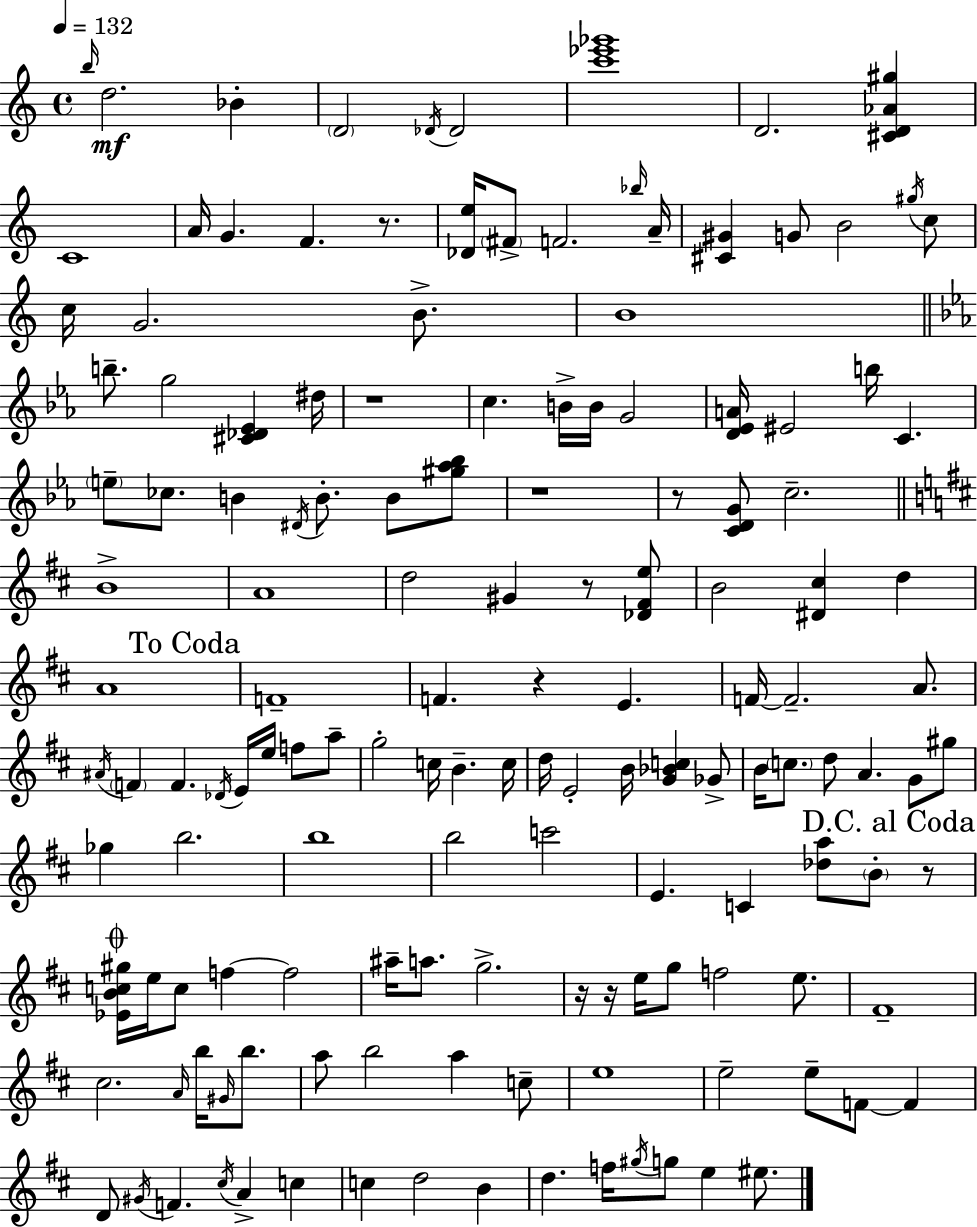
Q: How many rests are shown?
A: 9